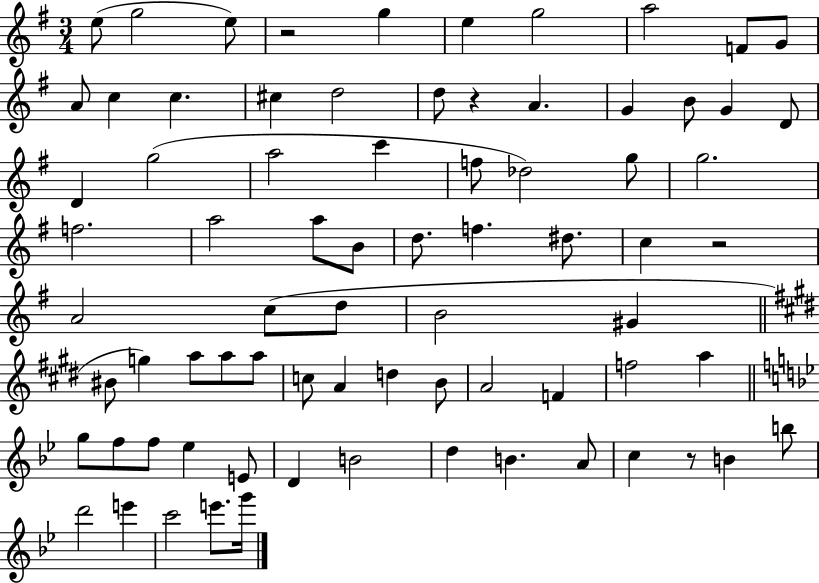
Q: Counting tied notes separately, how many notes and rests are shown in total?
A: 76